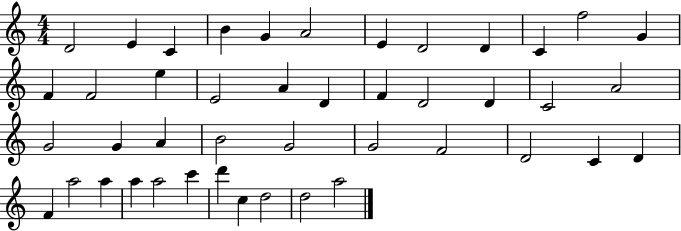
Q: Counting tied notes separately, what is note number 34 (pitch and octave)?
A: F4